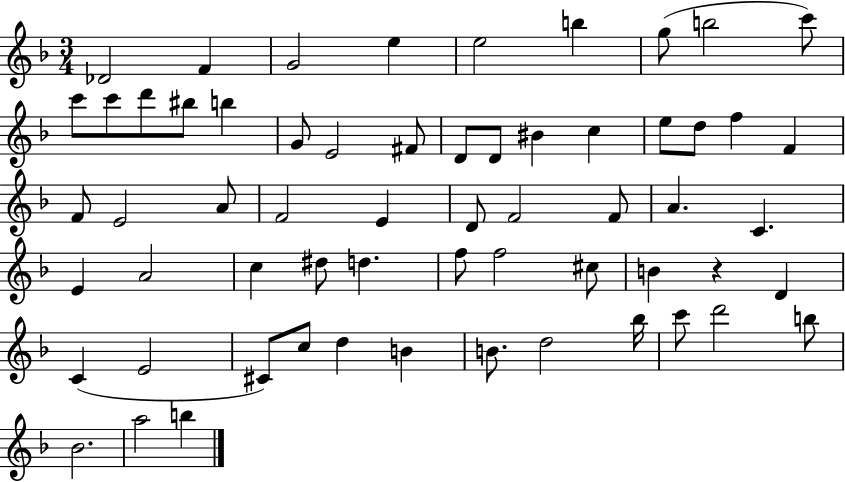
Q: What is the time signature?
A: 3/4